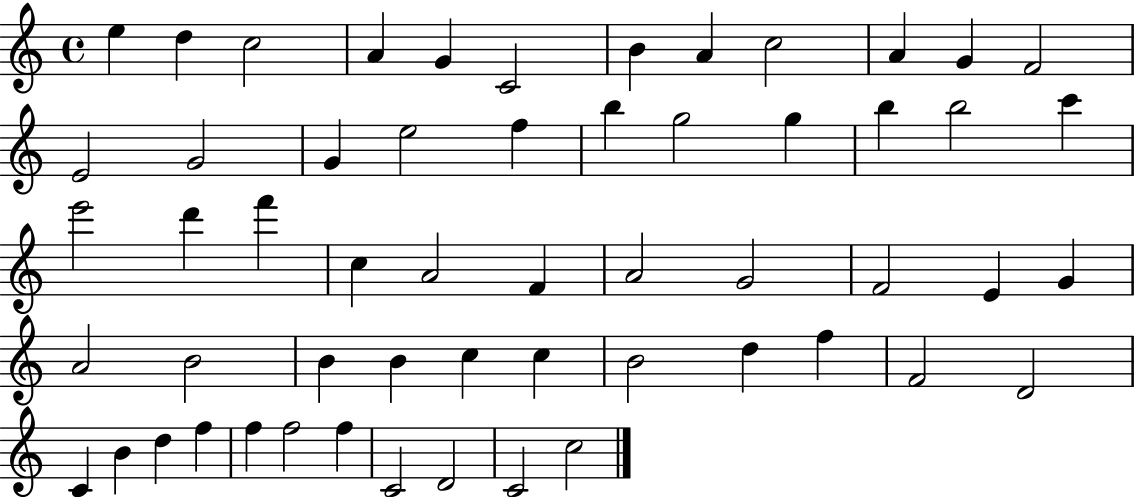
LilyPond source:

{
  \clef treble
  \time 4/4
  \defaultTimeSignature
  \key c \major
  e''4 d''4 c''2 | a'4 g'4 c'2 | b'4 a'4 c''2 | a'4 g'4 f'2 | \break e'2 g'2 | g'4 e''2 f''4 | b''4 g''2 g''4 | b''4 b''2 c'''4 | \break e'''2 d'''4 f'''4 | c''4 a'2 f'4 | a'2 g'2 | f'2 e'4 g'4 | \break a'2 b'2 | b'4 b'4 c''4 c''4 | b'2 d''4 f''4 | f'2 d'2 | \break c'4 b'4 d''4 f''4 | f''4 f''2 f''4 | c'2 d'2 | c'2 c''2 | \break \bar "|."
}